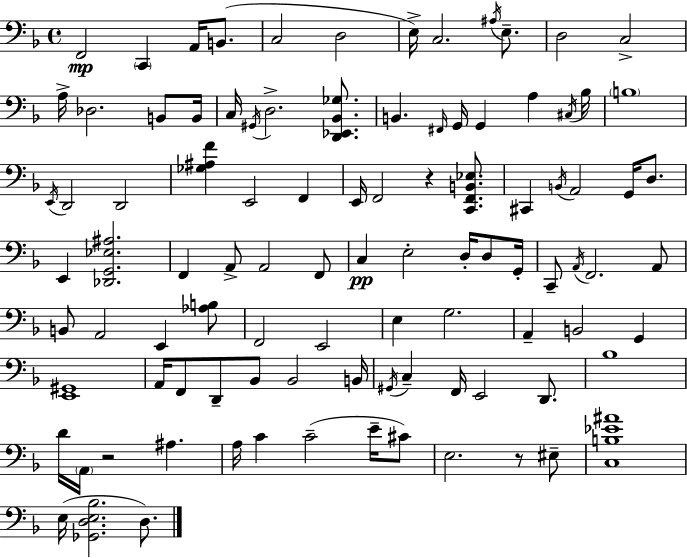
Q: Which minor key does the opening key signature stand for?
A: D minor